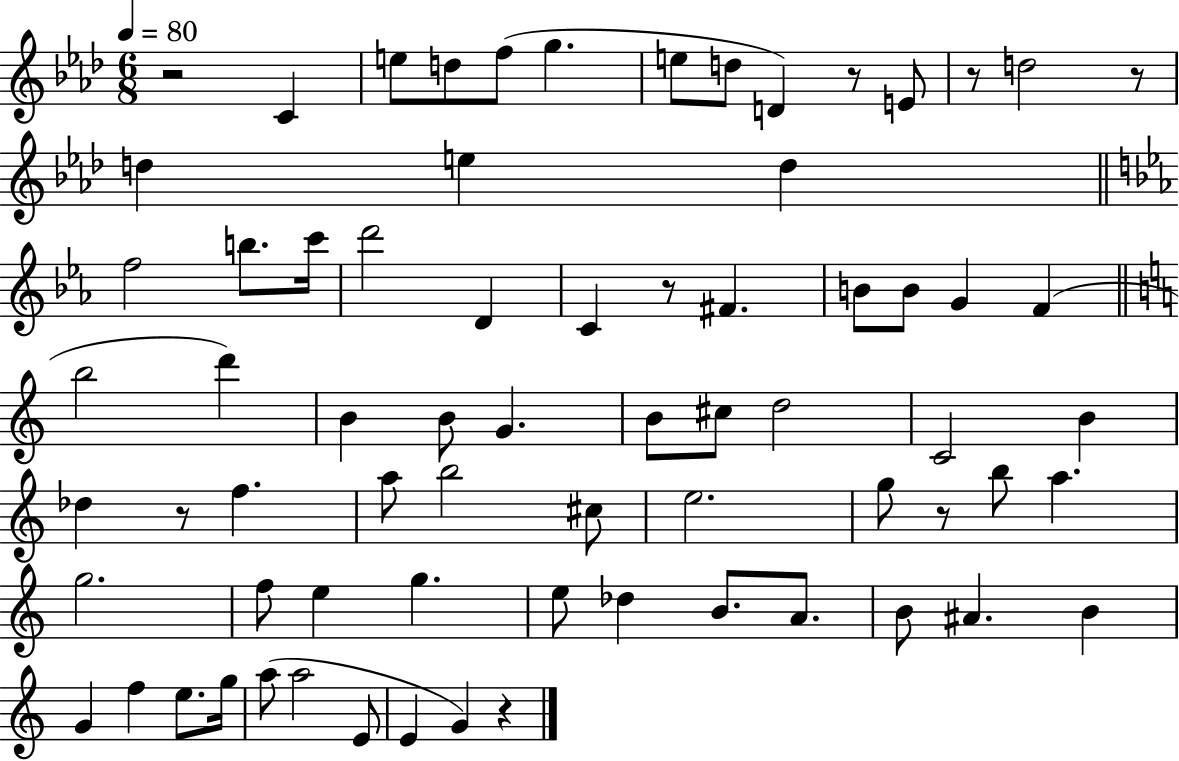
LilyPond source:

{
  \clef treble
  \numericTimeSignature
  \time 6/8
  \key aes \major
  \tempo 4 = 80
  r2 c'4 | e''8 d''8 f''8( g''4. | e''8 d''8 d'4) r8 e'8 | r8 d''2 r8 | \break d''4 e''4 d''4 | \bar "||" \break \key ees \major f''2 b''8. c'''16 | d'''2 d'4 | c'4 r8 fis'4. | b'8 b'8 g'4 f'4( | \break \bar "||" \break \key a \minor b''2 d'''4) | b'4 b'8 g'4. | b'8 cis''8 d''2 | c'2 b'4 | \break des''4 r8 f''4. | a''8 b''2 cis''8 | e''2. | g''8 r8 b''8 a''4. | \break g''2. | f''8 e''4 g''4. | e''8 des''4 b'8. a'8. | b'8 ais'4. b'4 | \break g'4 f''4 e''8. g''16 | a''8( a''2 e'8 | e'4 g'4) r4 | \bar "|."
}